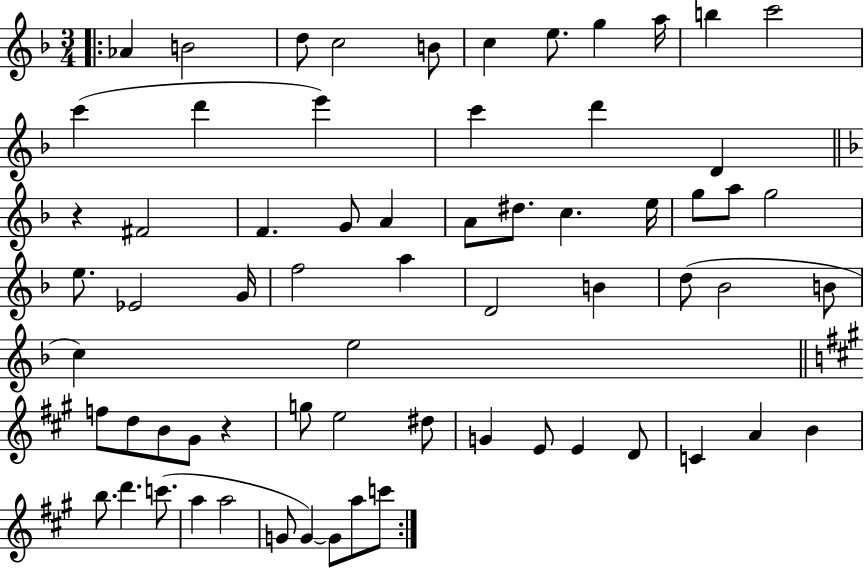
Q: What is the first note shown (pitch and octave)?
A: Ab4